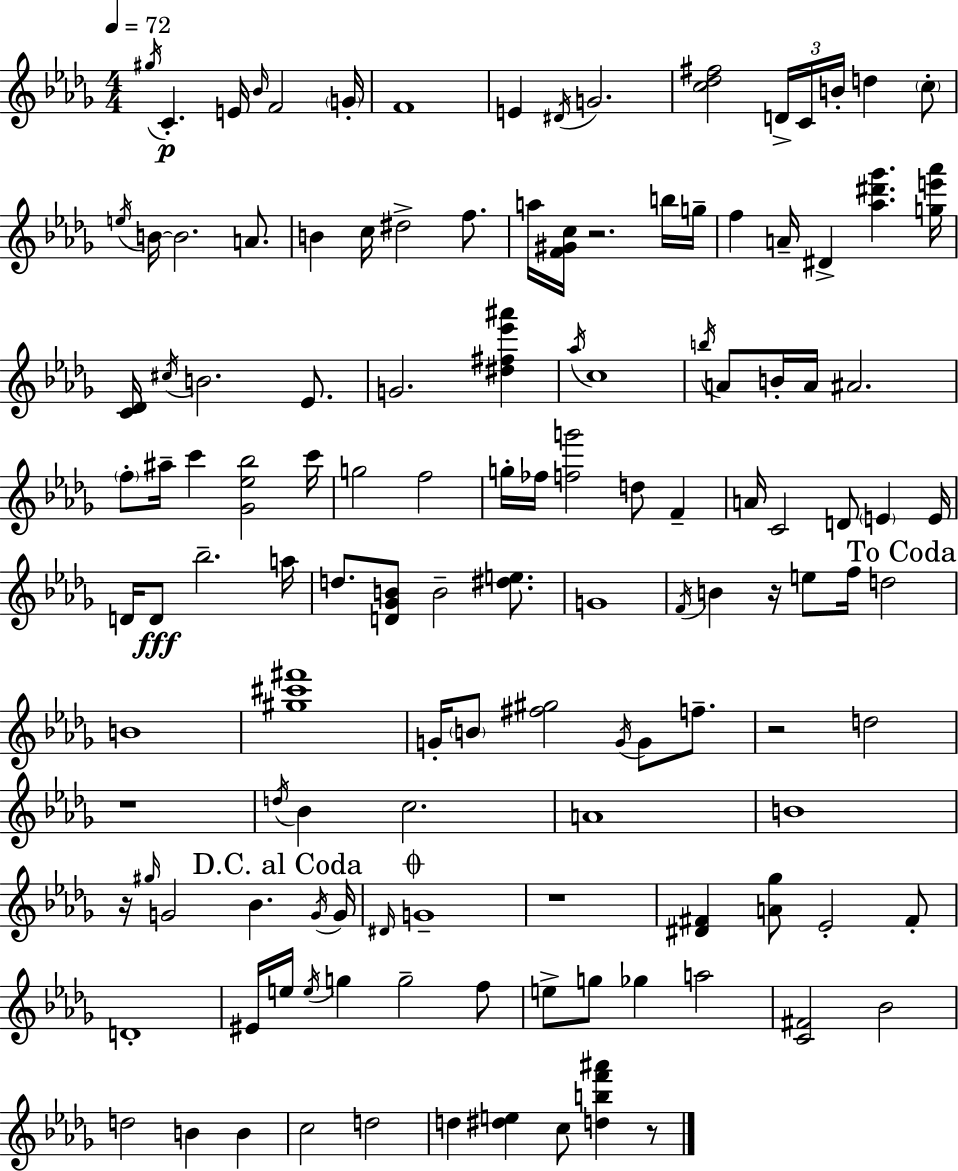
X:1
T:
M:4/4
L:1/8
Q:1/4=72
K:Bbm
{/^g/2} !p!.C3 =E/2 {B/2} F4 .=G/2 | F8 | =E2 {/^D/2} =G6 | [cd^f]4 (3!accent!=D/2 C/2 .=B/2 =d2 .c |
{/=e/2} =B/2- =B6 =A3/2 | =B2 c/2 !accent!^d4 f3/2 | =a/2 [F^Gc]/2 z6 =b/2 !tenuto!=g/2 | f2 !tenuto!=A/2 !accent!^D2 [_a^d'g']3 [=g=e'_a']/2 |
[CD]/2 {/^c/2} =B6 E3/2 | =G6 [^d^fe'^a']2 | {/a/2} c8 | {/=b/2} =A .=B/2 =A/2 ^A6 |
.f !tenuto!^a/2 c'2 [Geb]4 c'/2 | =g4 f4 | .=g/2 _f/2 [=f=g']4 =d !tenuto!=F2 | =A/2 C4 =D =E2 =E/2 |
=D/2 !fff!=D !tenuto!b6 =a/2 | =d3/2 [=DG=B] !tenuto!=B4 [^d=e]3/2 | =G8 | {/F/2} =B2 z/2 =e f/2 =d4 "^To Coda"|
=B8 | [^g^c'^f']8 | .=G/2 =B [^f^g]4 {/=G/2} =G !tenuto!=f3/2 | z4 =d4 |
z8 | {/=d/2} B2 c6 | =A8 | =B8 |
z/2 {^g/2} =G4 B3 {/=G/2} =G/2 "^D.C. al Coda"| {^D/2} !coda!!tenuto!=G8 | z8 | [^D^F]2 [=Ag] .E4 .^F |
.=D8 | ^E/2 =e/2 {/=e/2} =g2 !tenuto!=g4 f | !accent!=e =g _g2 =a4 | [C^F]4 B4 |
=d4 =B2 =B2 | c4 =d4 | =d2 [^d=e]2 c [=d=bf'^a']2 z |]